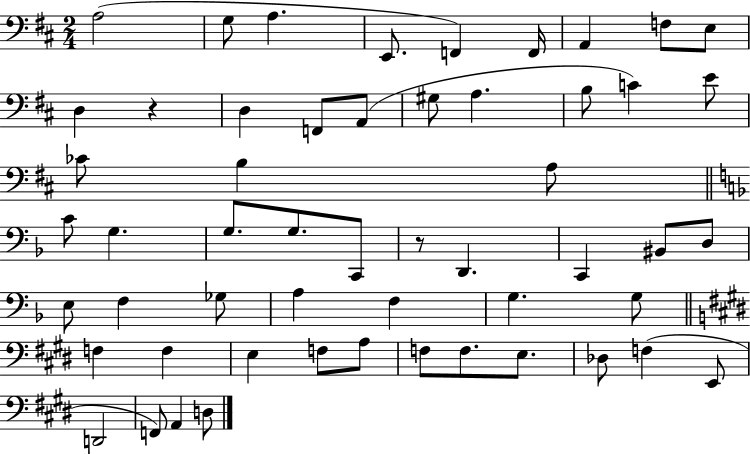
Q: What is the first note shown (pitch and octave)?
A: A3